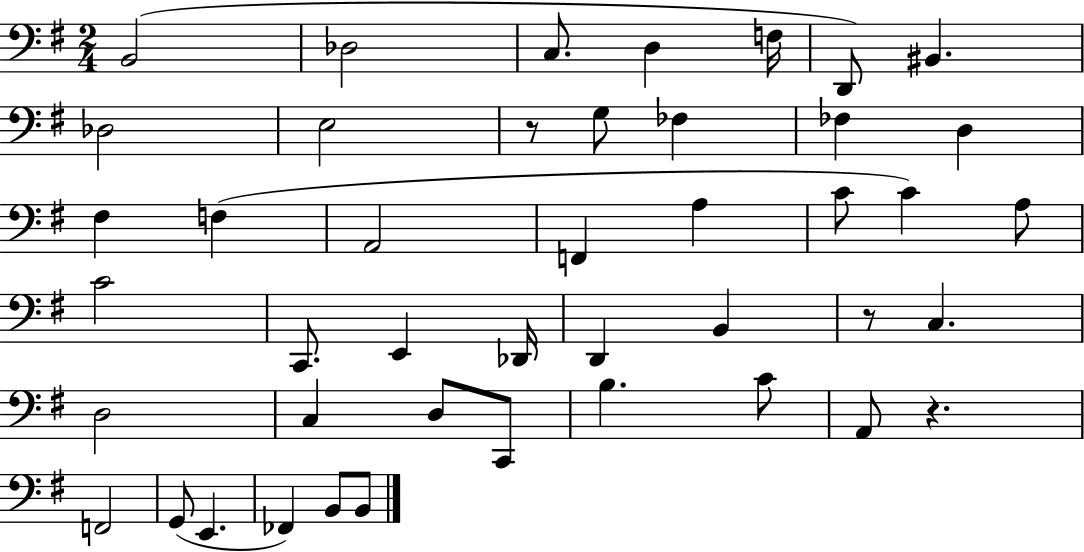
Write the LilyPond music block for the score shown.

{
  \clef bass
  \numericTimeSignature
  \time 2/4
  \key g \major
  b,2( | des2 | c8. d4 f16 | d,8) bis,4. | \break des2 | e2 | r8 g8 fes4 | fes4 d4 | \break fis4 f4( | a,2 | f,4 a4 | c'8 c'4) a8 | \break c'2 | c,8. e,4 des,16 | d,4 b,4 | r8 c4. | \break d2 | c4 d8 c,8 | b4. c'8 | a,8 r4. | \break f,2 | g,8( e,4. | fes,4) b,8 b,8 | \bar "|."
}